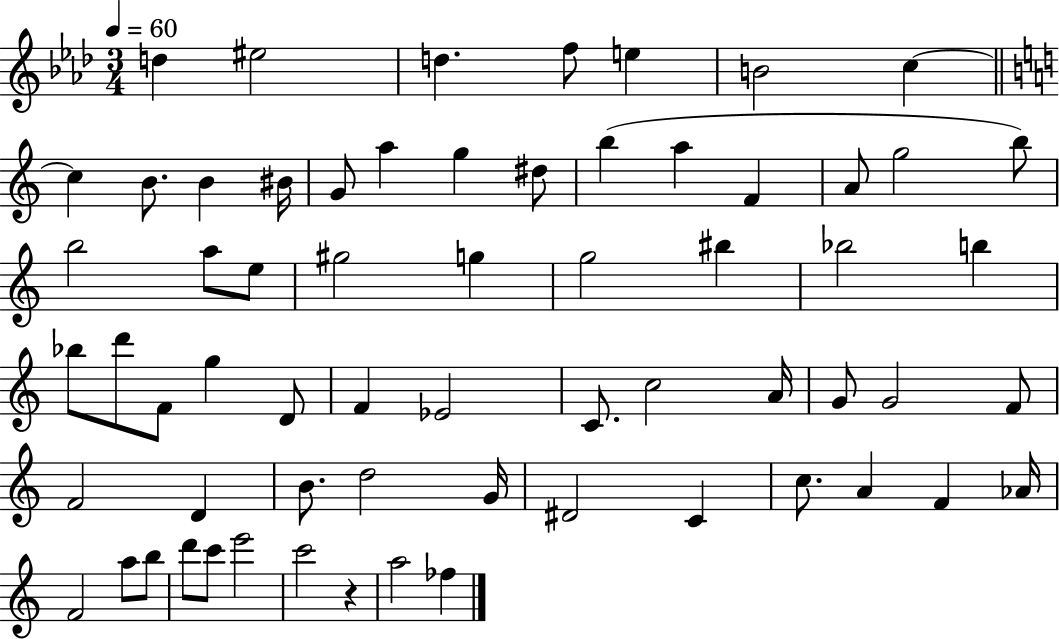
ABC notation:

X:1
T:
M:3/4
L:1/8
Q:1/4=60
K:Ab
=d2 ^e4 | =d3 f =e2 | =B4 c2- ||
K:C
c2 B3/2 B2 ^B/2 | G a2 g2 ^d | (b2 a2 F2 | A g4 b) |
b4 a e | ^g4 =g2 | g4 ^b2 | _b4 =b2 |
_b d' F g2 D | F2 _E4 | C3/2 c4 A/2 | G G4 F |
F4 D2 | B3/2 d4 G/2 | ^D4 C2 | c3/2 A2 F2 _A/2 |
F4 a b | d' c' e'4 | c'4 z2 | a4 _f2 |]